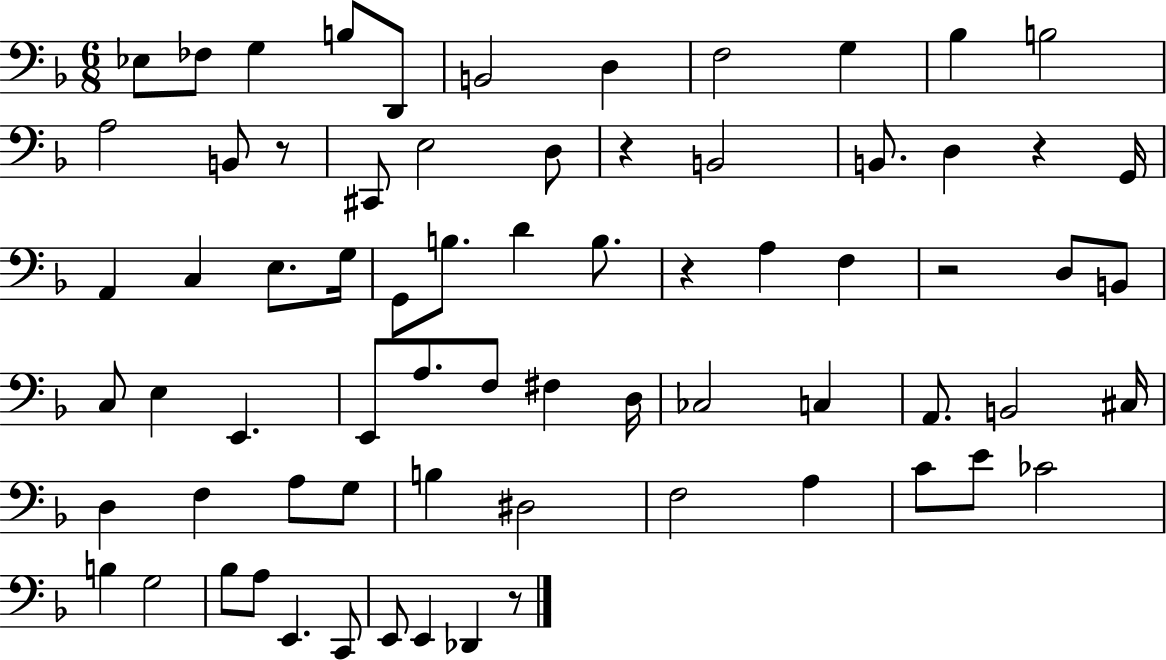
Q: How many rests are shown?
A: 6